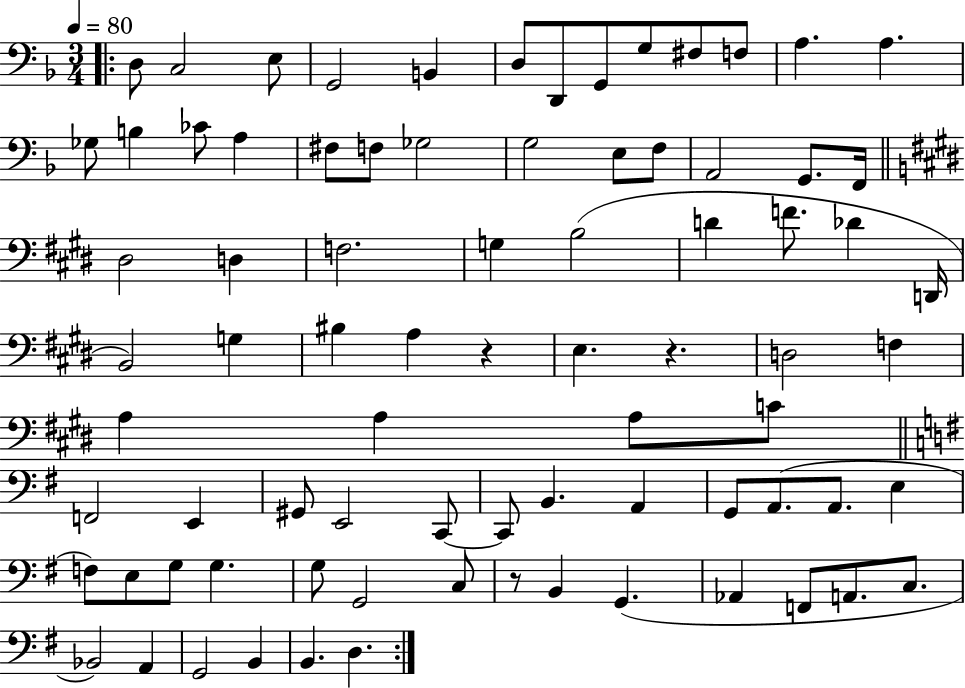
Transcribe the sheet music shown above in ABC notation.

X:1
T:
M:3/4
L:1/8
Q:1/4=80
K:F clef=bass
|: D, C,4 E, | G,,4 =B,,2 | D, D,, G,, G, ^F, =F, | A,3 A,3 |
_G, =B,2 _C A,2 | ^F, =F, _G,4 | G,4 E, F, | A,,4 G,,3/2 F,,/2 ||
K:E clef=bass
D,4 =D,2 | =F,6 | =G,2 (B,4 | =D2 =F3/2 _D2 =D,,/2 |
B,,4) =G,2 | ^B,2 A,2 z2 | E,3 z3 | =D,4 =F,2 |
A,2 A,2 A, =C ||
K:G clef=bass
=F,,4 E,,2 | ^G,, E,,4 C,,- | C,, B,,3 A,,2 | G,, (A,,3/2 A,,3/2 E,2 |
=F,) E, G, G,3 | G, G,,4 C, | z B,,2 (G,,3 | _A,,2 =F,, =A,,3/2 C,3/2 |
_B,,4) A,,2 | G,,4 B,,2 | B,,3 D,3 :|